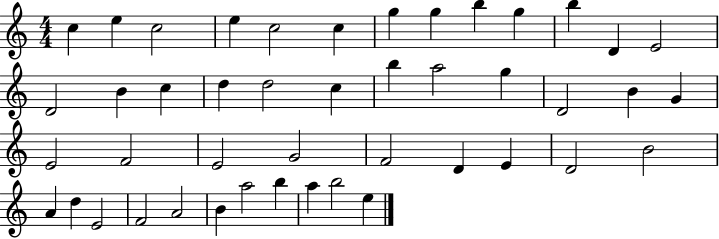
X:1
T:
M:4/4
L:1/8
K:C
c2 e2 c4 | e2 c4 c2 | g2 g2 b2 g2 | b2 D2 E4 |
D4 B2 c2 | d2 d4 c2 | b2 a4 g2 | D4 B2 G2 |
E4 F4 | E4 G4 | F4 D2 E2 | D4 B4 |
A2 d2 E4 | F4 A4 | B2 a4 b2 | a2 b4 e2 |]